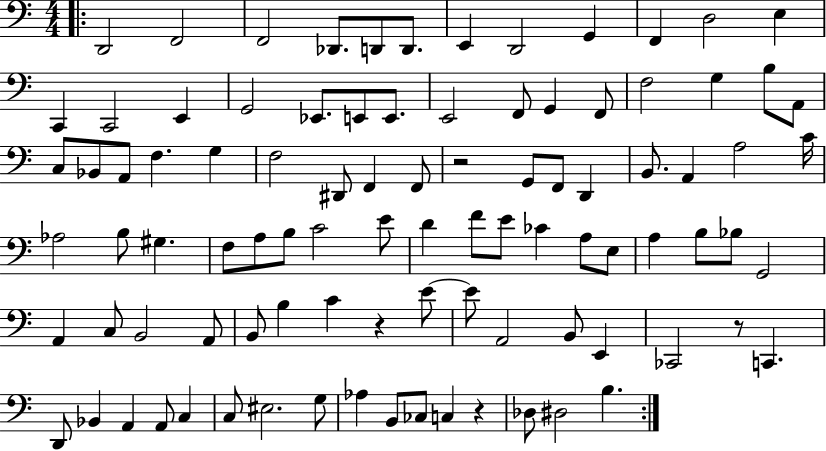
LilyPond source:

{
  \clef bass
  \numericTimeSignature
  \time 4/4
  \key c \major
  \repeat volta 2 { \bar ".|:" d,2 f,2 | f,2 des,8. d,8 d,8. | e,4 d,2 g,4 | f,4 d2 e4 | \break c,4 c,2 e,4 | g,2 ees,8. e,8 e,8. | e,2 f,8 g,4 f,8 | f2 g4 b8 a,8 | \break c8 bes,8 a,8 f4. g4 | f2 dis,8 f,4 f,8 | r2 g,8 f,8 d,4 | b,8. a,4 a2 c'16 | \break aes2 b8 gis4. | f8 a8 b8 c'2 e'8 | d'4 f'8 e'8 ces'4 a8 e8 | a4 b8 bes8 g,2 | \break a,4 c8 b,2 a,8 | b,8 b4 c'4 r4 e'8~ | e'8 a,2 b,8 e,4 | ces,2 r8 c,4. | \break d,8 bes,4 a,4 a,8 c4 | c8 eis2. g8 | aes4 b,8 ces8 c4 r4 | des8 dis2 b4. | \break }
}